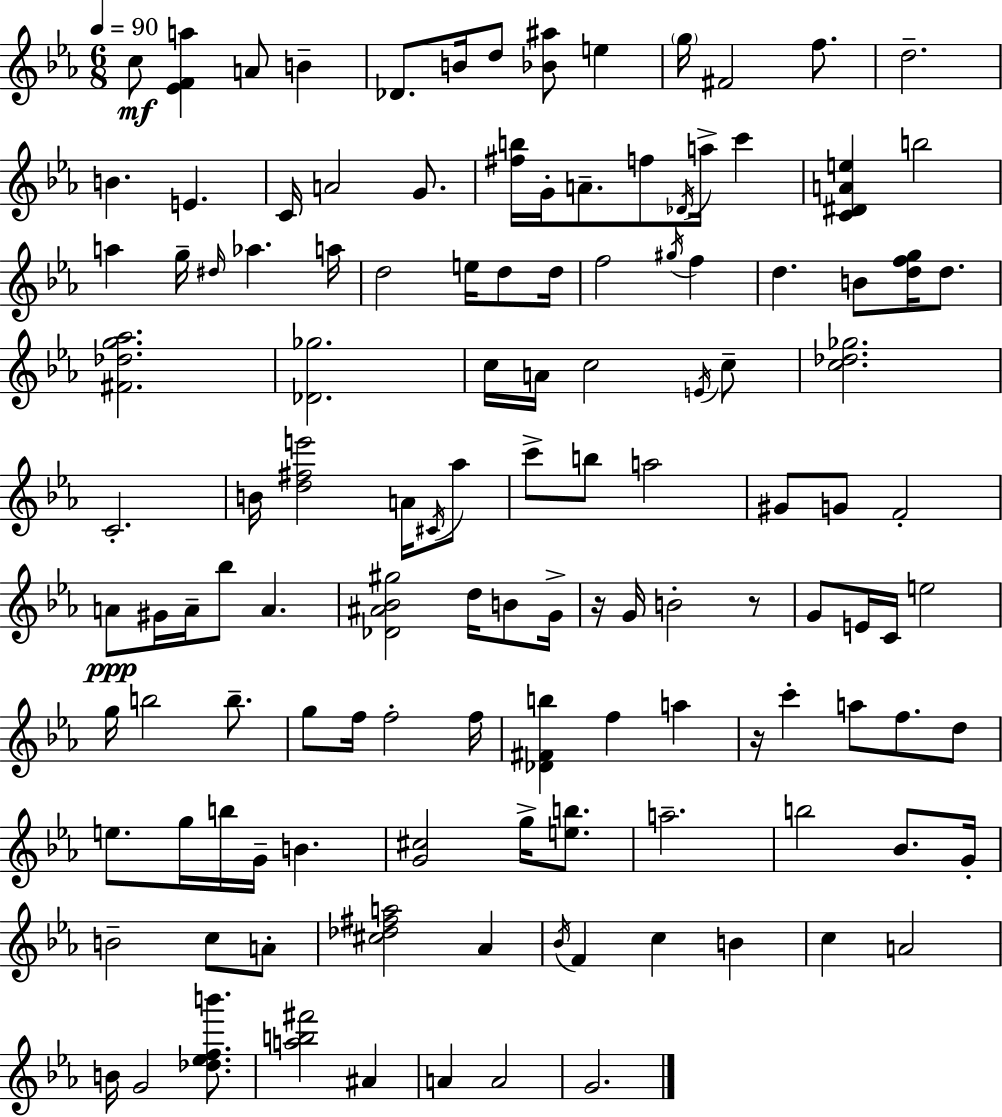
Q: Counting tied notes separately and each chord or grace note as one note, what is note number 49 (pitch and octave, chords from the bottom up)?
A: E4